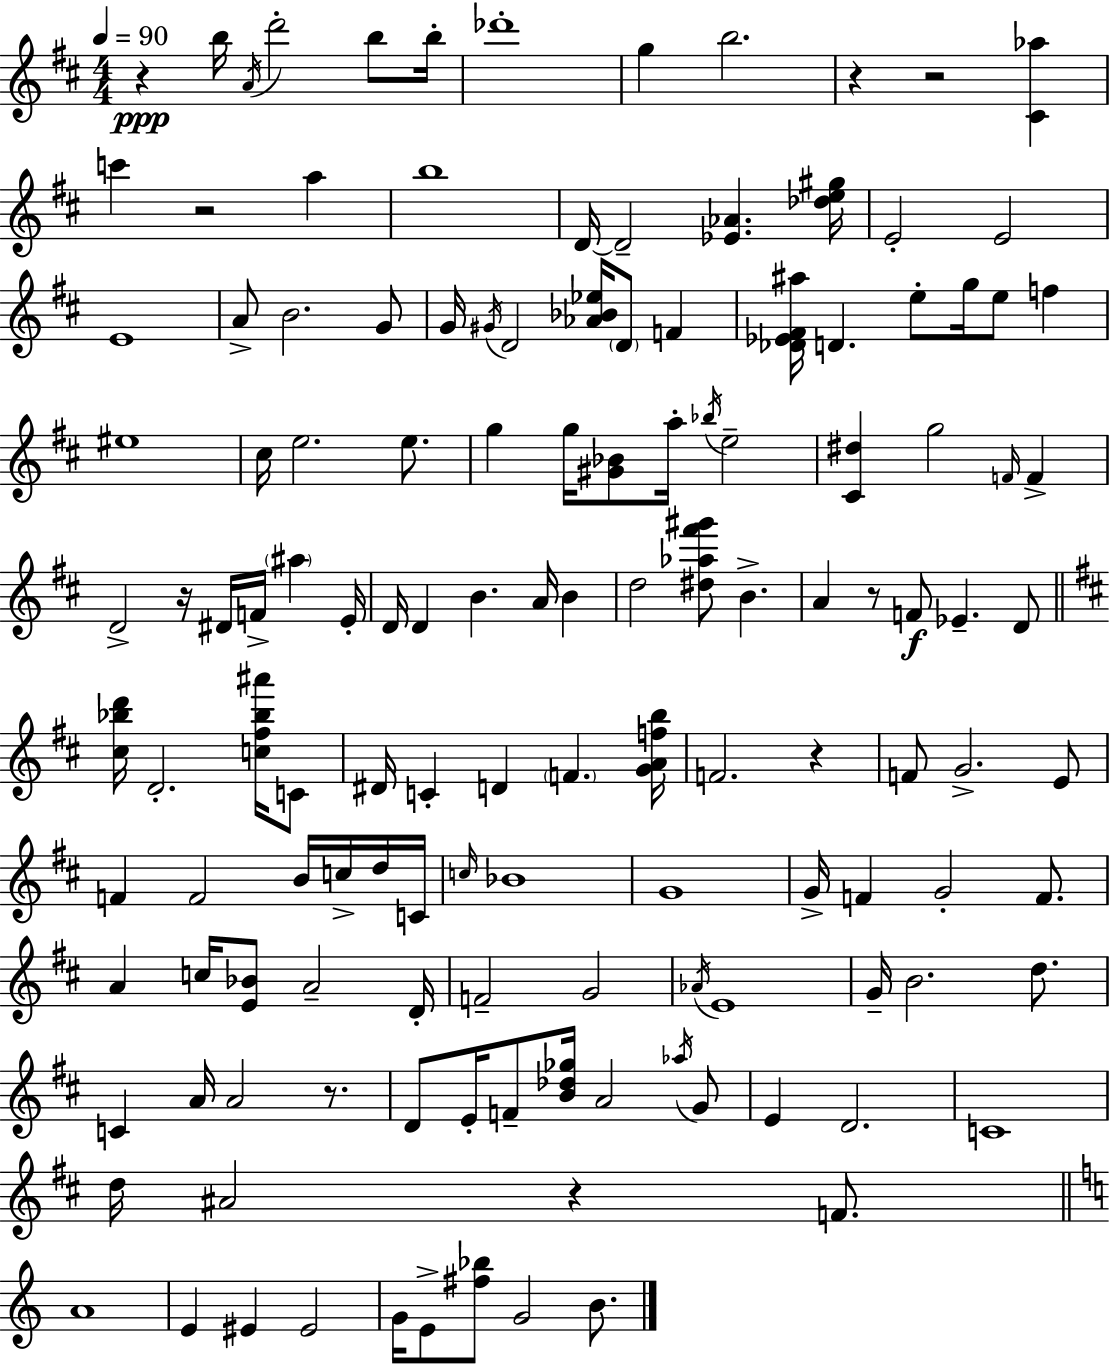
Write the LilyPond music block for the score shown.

{
  \clef treble
  \numericTimeSignature
  \time 4/4
  \key d \major
  \tempo 4 = 90
  r4\ppp b''16 \acciaccatura { a'16 } d'''2-. b''8 b''16-. | des'''1-. | g''4 b''2. | r4 r2 <cis' aes''>4 | \break c'''4 r2 a''4 | b''1 | d'16~ d'2-- <ees' aes'>4. <des'' e'' gis''>16 | e'2-. e'2 | \break e'1 | a'8-> b'2. g'8 | g'16 \acciaccatura { gis'16 } d'2 <aes' bes' ees''>16 \parenthesize d'8 f'4 | <des' ees' fis' ais''>16 d'4. e''8-. g''16 e''8 f''4 | \break eis''1 | cis''16 e''2. e''8. | g''4 g''16 <gis' bes'>8 a''16-. \acciaccatura { bes''16 } e''2-- | <cis' dis''>4 g''2 \grace { f'16 } f'4-> | \break d'2-> r16 dis'16 f'16-> \parenthesize ais''4 e'16-. | d'16 d'4 b'4. a'16 b'4 | d''2 <dis'' aes'' fis''' gis'''>8 b'4.-> | a'4 r8 f'8\f ees'4.-- d'8 | \break \bar "||" \break \key d \major <cis'' bes'' d'''>16 d'2.-. <c'' fis'' bes'' ais'''>16 c'8 | dis'16 c'4-. d'4 \parenthesize f'4. <g' a' f'' b''>16 | f'2. r4 | f'8 g'2.-> e'8 | \break f'4 f'2 b'16 c''16-> d''16 c'16 | \grace { c''16 } bes'1 | g'1 | g'16-> f'4 g'2-. f'8. | \break a'4 c''16 <e' bes'>8 a'2-- d'16-. | f'2-- g'2 | \acciaccatura { aes'16 } e'1 | g'16-- b'2. d''8. | \break c'4 a'16 a'2 r8. | d'8 e'16-. f'8-- <b' des'' ges''>16 a'2 \acciaccatura { aes''16 } g'8 | e'4 d'2. | c'1 | \break d''16 ais'2 r4 f'8. | \bar "||" \break \key c \major a'1 | e'4 eis'4 eis'2 | g'16 e'8-> <fis'' bes''>8 g'2 b'8. | \bar "|."
}